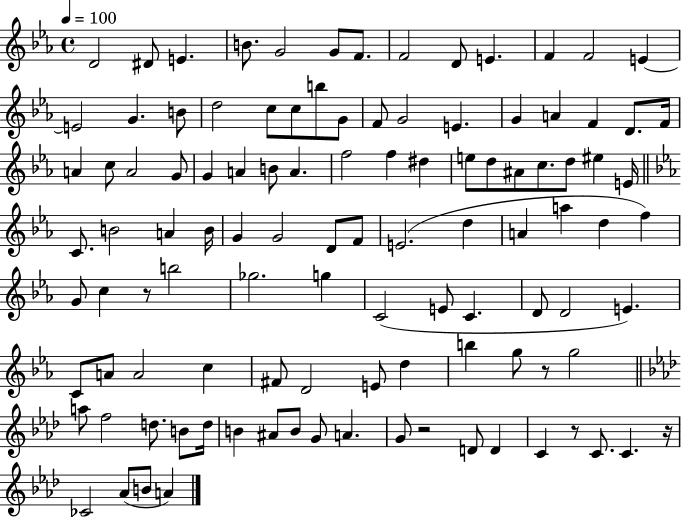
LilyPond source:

{
  \clef treble
  \time 4/4
  \defaultTimeSignature
  \key ees \major
  \tempo 4 = 100
  d'2 dis'8 e'4. | b'8. g'2 g'8 f'8. | f'2 d'8 e'4. | f'4 f'2 e'4~ | \break e'2 g'4. b'8 | d''2 c''8 c''8 b''8 g'8 | f'8 g'2 e'4. | g'4 a'4 f'4 d'8. f'16 | \break a'4 c''8 a'2 g'8 | g'4 a'4 b'8 a'4. | f''2 f''4 dis''4 | e''8 d''8 ais'8 c''8. d''8 eis''4 e'16 | \break \bar "||" \break \key ees \major c'8. b'2 a'4 b'16 | g'4 g'2 d'8 f'8 | e'2.( d''4 | a'4 a''4 d''4 f''4) | \break g'8 c''4 r8 b''2 | ges''2. g''4 | c'2( e'8 c'4. | d'8 d'2 e'4.) | \break c'8 a'8 a'2 c''4 | fis'8 d'2 e'8 d''4 | b''4 g''8 r8 g''2 | \bar "||" \break \key f \minor a''8 f''2 d''8. b'8 d''16 | b'4 ais'8 b'8 g'8 a'4. | g'8 r2 d'8 d'4 | c'4 r8 c'8. c'4. r16 | \break ces'2 aes'8( b'8 a'4) | \bar "|."
}